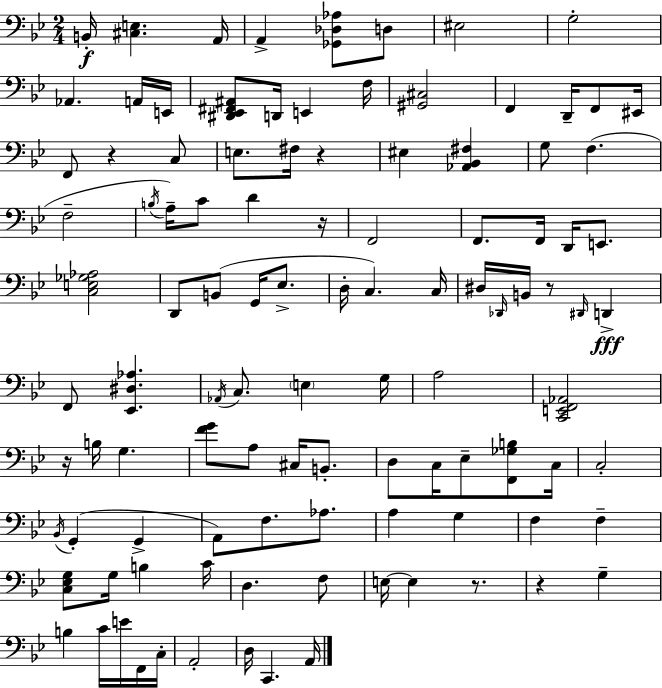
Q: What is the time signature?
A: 2/4